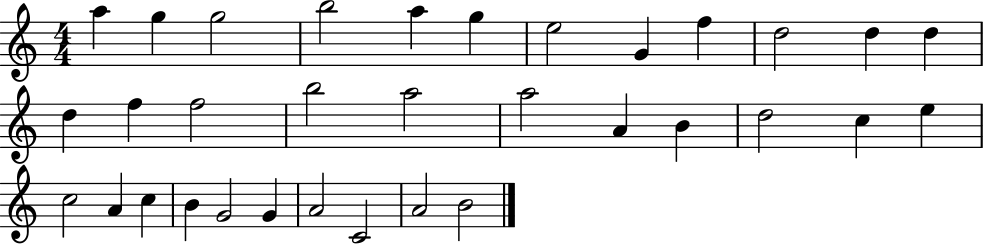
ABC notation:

X:1
T:
M:4/4
L:1/8
K:C
a2 g2 g4 | b4 a2 g2 | e4 G2 f2 | d4 d2 d2 |
d2 f2 f4 | b4 a4 | a4 A2 B2 | d4 c2 e2 |
c4 A2 c2 | B2 G4 G2 | A4 C4 | A4 B4 |]